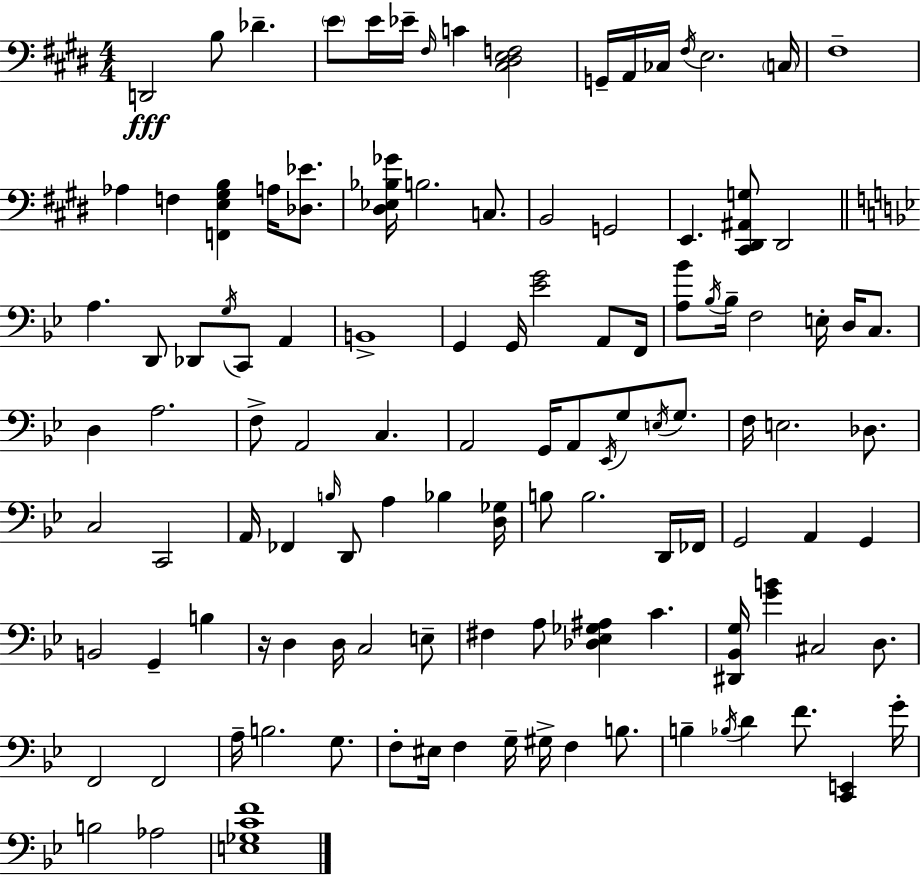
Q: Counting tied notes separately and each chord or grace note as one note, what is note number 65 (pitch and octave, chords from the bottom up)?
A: C2